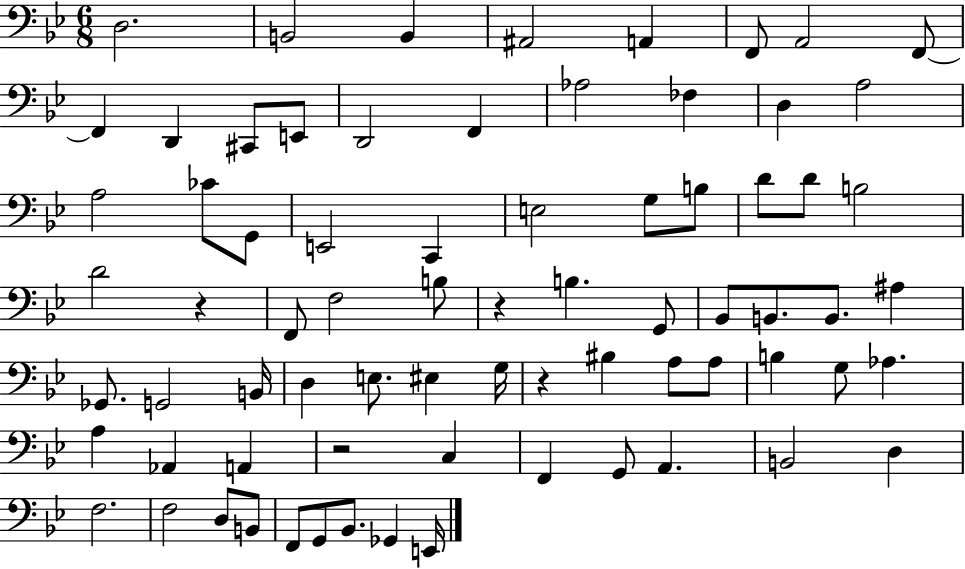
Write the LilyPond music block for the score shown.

{
  \clef bass
  \numericTimeSignature
  \time 6/8
  \key bes \major
  d2. | b,2 b,4 | ais,2 a,4 | f,8 a,2 f,8~ | \break f,4 d,4 cis,8 e,8 | d,2 f,4 | aes2 fes4 | d4 a2 | \break a2 ces'8 g,8 | e,2 c,4 | e2 g8 b8 | d'8 d'8 b2 | \break d'2 r4 | f,8 f2 b8 | r4 b4. g,8 | bes,8 b,8. b,8. ais4 | \break ges,8. g,2 b,16 | d4 e8. eis4 g16 | r4 bis4 a8 a8 | b4 g8 aes4. | \break a4 aes,4 a,4 | r2 c4 | f,4 g,8 a,4. | b,2 d4 | \break f2. | f2 d8 b,8 | f,8 g,8 bes,8. ges,4 e,16 | \bar "|."
}